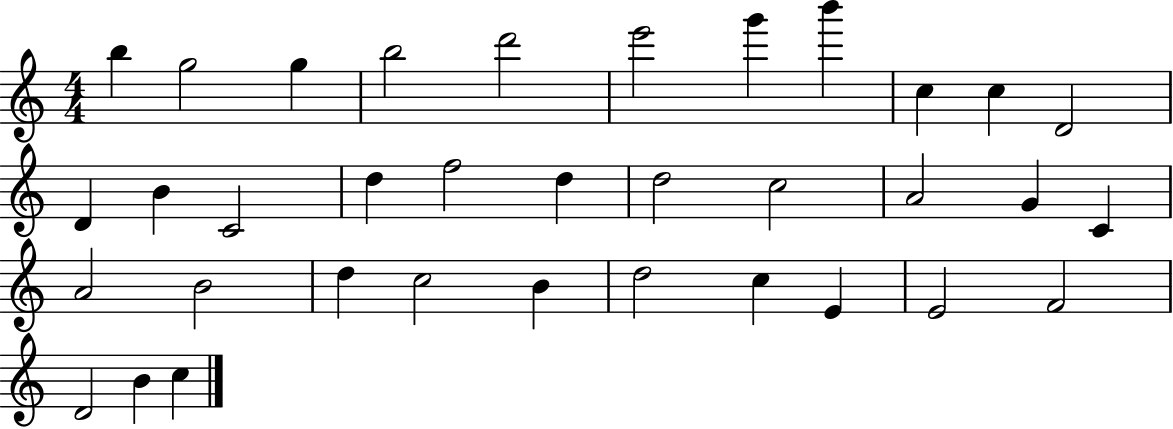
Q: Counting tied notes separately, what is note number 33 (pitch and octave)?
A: D4